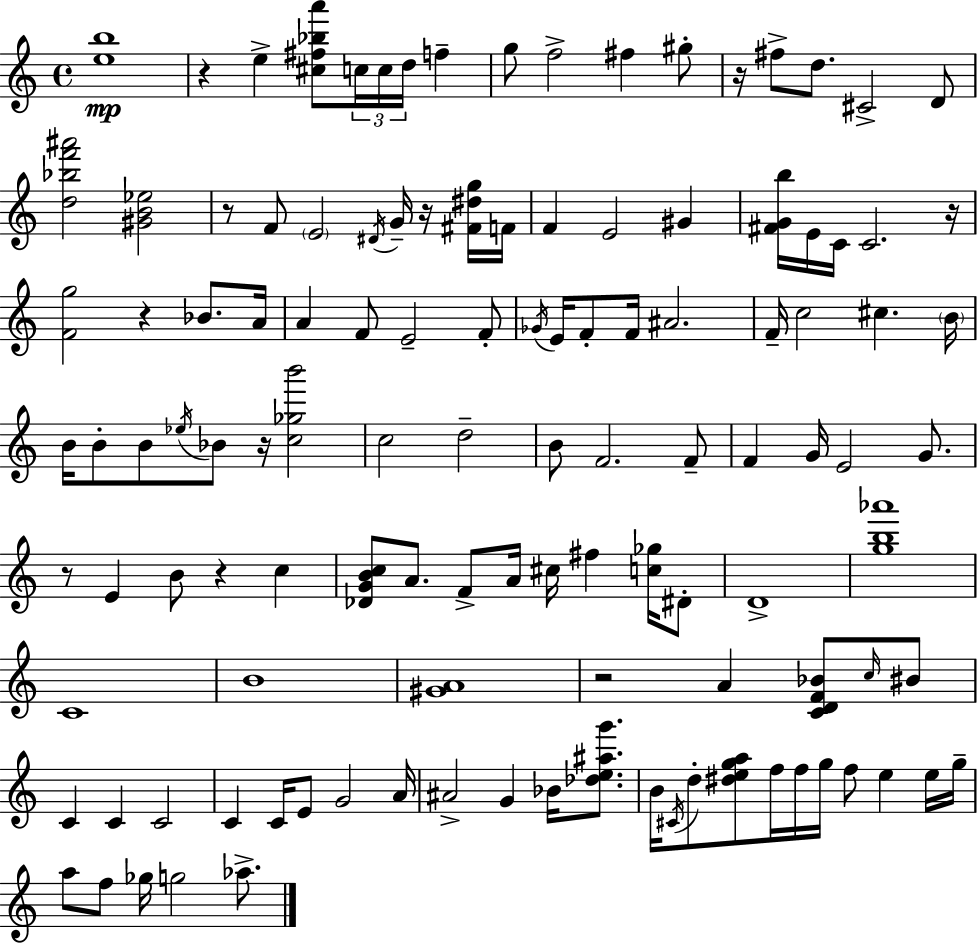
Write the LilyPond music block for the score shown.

{
  \clef treble
  \time 4/4
  \defaultTimeSignature
  \key a \minor
  <e'' b''>1\mp | r4 e''4-> <cis'' fis'' bes'' a'''>8 \tuplet 3/2 { c''16 c''16 d''16 } f''4-- | g''8 f''2-> fis''4 gis''8-. | r16 fis''8-> d''8. cis'2-> d'8 | \break <d'' bes'' f''' ais'''>2 <gis' b' ees''>2 | r8 f'8 \parenthesize e'2 \acciaccatura { dis'16 } g'16-- r16 <fis' dis'' g''>16 f'16 | f'4 e'2 gis'4 | <fis' g' b''>16 e'16 c'16 c'2. r16 | \break <f' g''>2 r4 bes'8. a'16 | a'4 f'8 e'2-- f'8-. | \acciaccatura { ges'16 } e'16 f'8-. f'16 ais'2. | f'16-- c''2 cis''4. \parenthesize b'16 | \break b'16 b'8-. b'8 \acciaccatura { ees''16 } bes'8 r16 <c'' ges'' b'''>2 | c''2 d''2-- | b'8 f'2. f'8-- | f'4 g'16 e'2 g'8. | \break r8 e'4 b'8 r4 c''4 | <des' g' b' c''>8 a'8. f'8-> a'16 cis''16 fis''4 <c'' ges''>16 dis'8-. | d'1-> | <g'' b'' aes'''>1 | \break c'1 | b'1 | <gis' a'>1 | r2 a'4 <c' d' f' bes'>8 \grace { c''16 } bis'8 | \break c'4 c'4 c'2 | c'4 c'16 e'8 g'2 a'16 | ais'2-> g'4 bes'16 <des'' e'' ais'' g'''>8. | b'16 \acciaccatura { cis'16 } d''8-. <dis'' e'' g'' a''>8 f''16 f''16 g''16 f''8 e''4 e''16 g''16-- | \break a''8 f''8 ges''16 g''2 aes''8.-> | \bar "|."
}